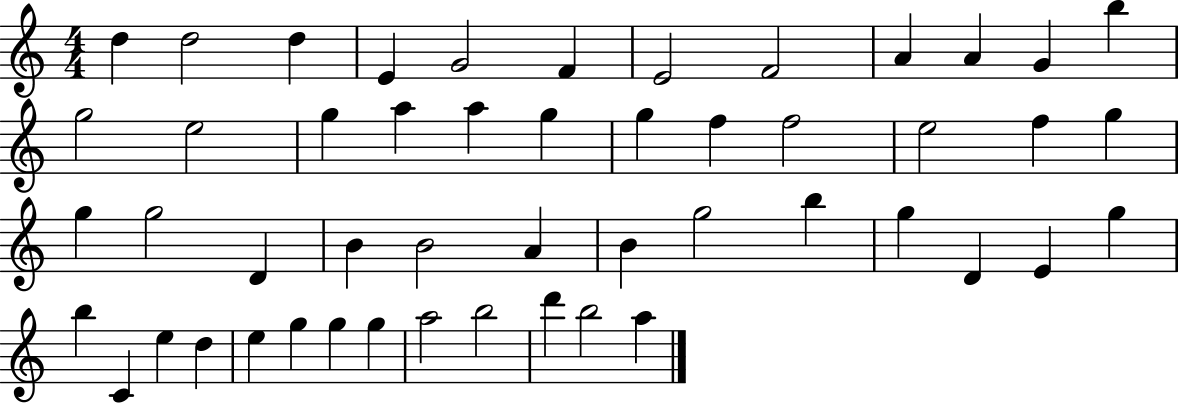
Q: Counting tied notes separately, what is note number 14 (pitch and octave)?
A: E5